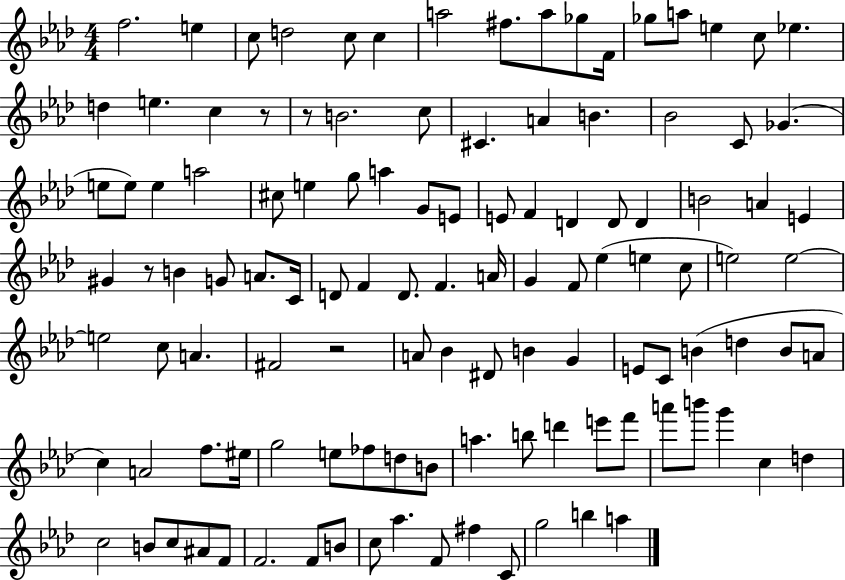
X:1
T:
M:4/4
L:1/8
K:Ab
f6 =e2 | c =d4 c c2 | =a4 ^f3/2 =a _g =F/2 | _g =a =e2 c _e3 |
=d2 =e3 c2 z | z =B6 c | ^C3 =A2 =B3 | B4 C (_G3 |
=e =e) =e2 =a4 | ^c =e2 g =a2 G =E | =E F2 =D2 =D =D2 | =B4 =A2 =E2 |
^G2 z =B2 =G =A3/2 C/2 | =D F2 =D3/2 F3 =A/2 | G2 F (e2 =e2 c | =e4) =e4- |
=e4 c =A3 | ^F4 z4 | =A B2 ^D =B2 G2 | =E C (=B2 =d2 =B =A |
c2) =A4 f3/2 ^e/2 | g4 =e _f =d =B | =a3 =b =d'2 =e' f' | =a' =b' g'2 c2 =d2 |
c4 =B c ^A F | F6 F =B | c a3 F ^f2 C | g4 =b2 =a2 |]